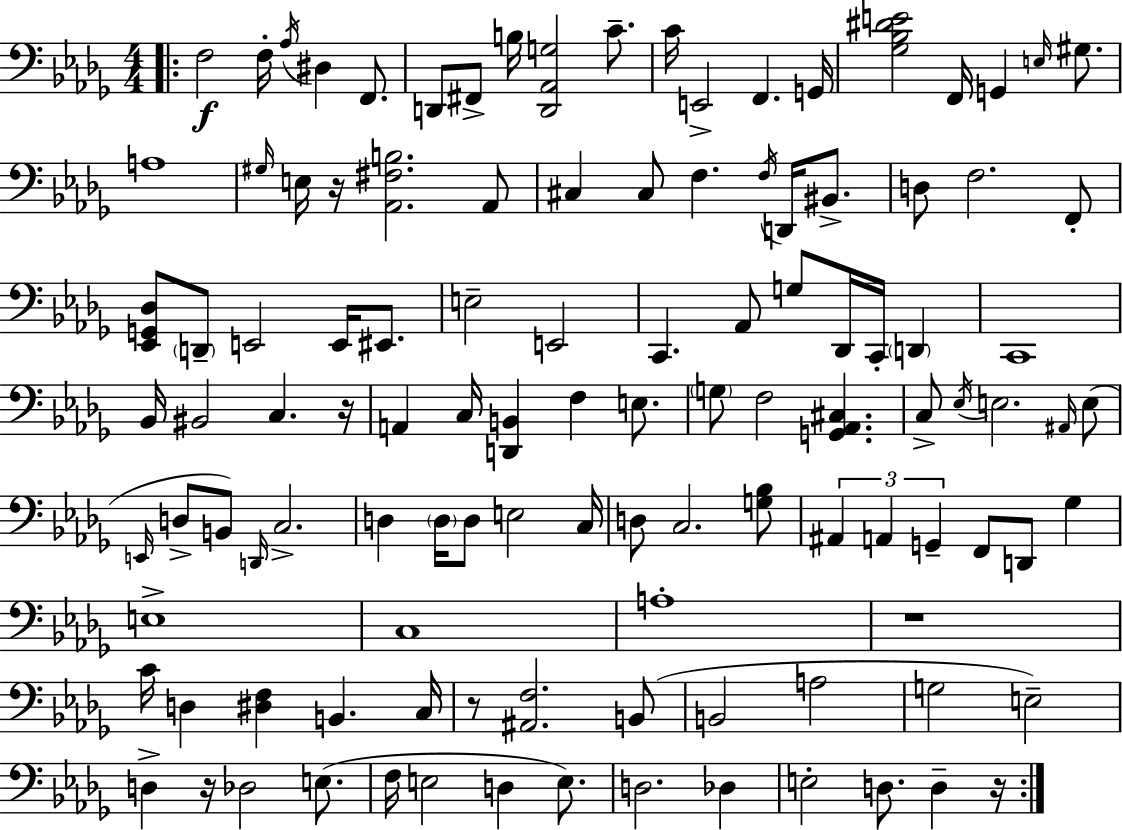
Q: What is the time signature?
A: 4/4